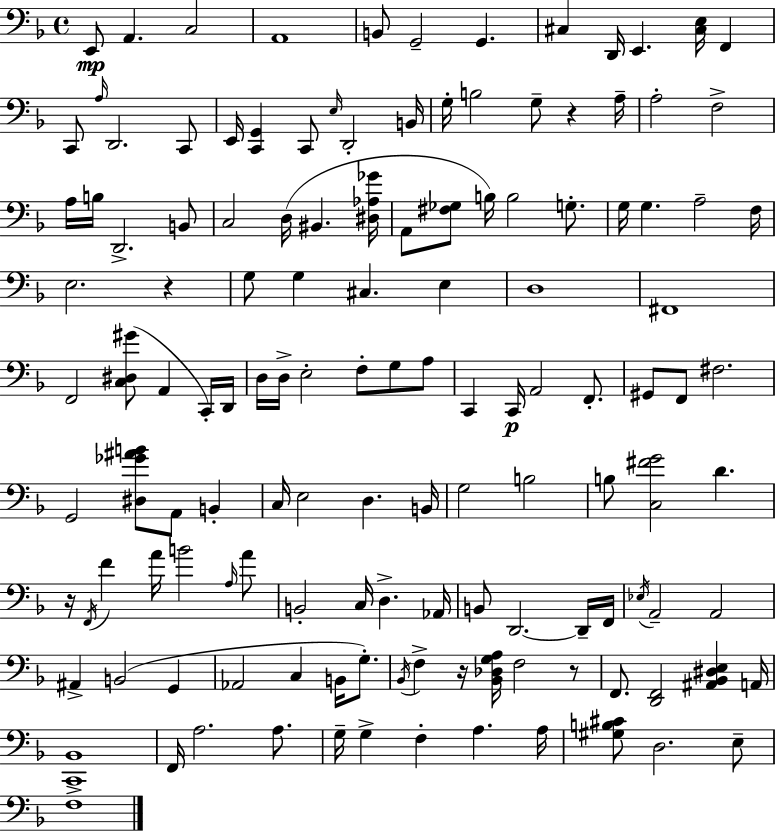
E2/e A2/q. C3/h A2/w B2/e G2/h G2/q. C#3/q D2/s E2/q. [C#3,E3]/s F2/q C2/e {A3/s} D2/h. C2/e E2/s [C2,G2]/q C2/e {E3/s} D2/h B2/s G3/s B3/h G3/e R/q A3/s A3/h F3/h A3/s B3/s D2/h. B2/e C3/h D3/s B#2/q. [D#3,Ab3,Gb4]/s A2/e [F#3,Gb3]/e B3/s B3/h G3/e. G3/s G3/q. A3/h F3/s E3/h. R/q G3/e G3/q C#3/q. E3/q D3/w F#2/w F2/h [C3,D#3,G#4]/e A2/q C2/s D2/s D3/s D3/s E3/h F3/e G3/e A3/e C2/q C2/s A2/h F2/e. G#2/e F2/e F#3/h. G2/h [D#3,Gb4,A#4,B4]/e A2/e B2/q C3/s E3/h D3/q. B2/s G3/h B3/h B3/e [C3,F#4,G4]/h D4/q. R/s {F2/s} F4/q A4/s B4/h {A3/s} A4/e B2/h C3/s D3/q. Ab2/s B2/e D2/h. D2/s F2/s {Eb3/s} A2/h A2/h A#2/q B2/h G2/q Ab2/h C3/q B2/s G3/e. {Bb2/s} F3/q R/s [Bb2,Db3,G3,A3]/s F3/h R/e F2/e. [D2,F2]/h [A#2,Bb2,D#3,E3]/q A2/s [C2,Bb2]/w F2/s A3/h. A3/e. G3/s G3/q F3/q A3/q. A3/s [G#3,B3,C#4]/e D3/h. E3/e F3/w